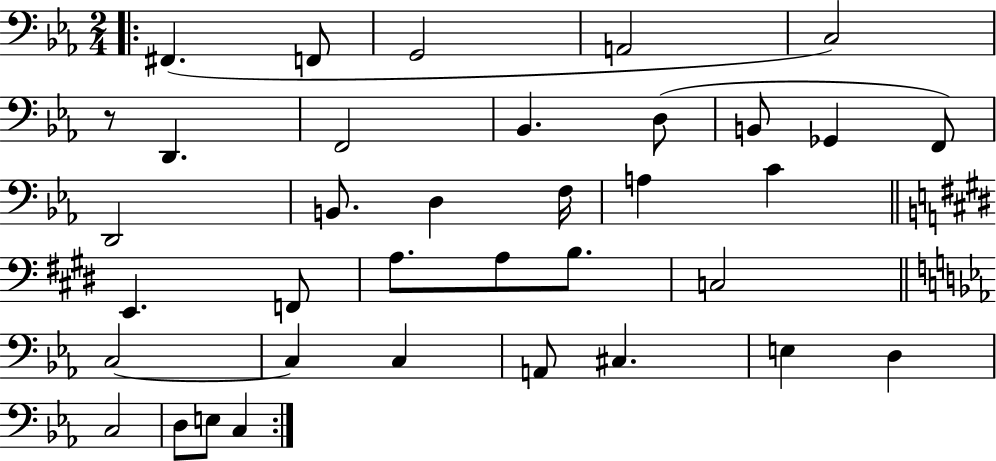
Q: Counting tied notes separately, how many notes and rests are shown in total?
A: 36